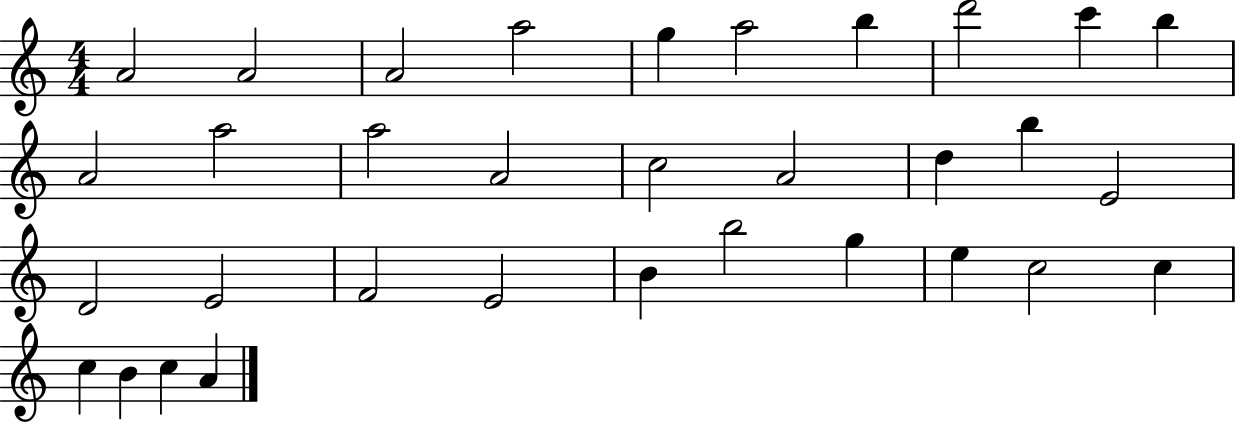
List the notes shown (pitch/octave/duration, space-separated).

A4/h A4/h A4/h A5/h G5/q A5/h B5/q D6/h C6/q B5/q A4/h A5/h A5/h A4/h C5/h A4/h D5/q B5/q E4/h D4/h E4/h F4/h E4/h B4/q B5/h G5/q E5/q C5/h C5/q C5/q B4/q C5/q A4/q